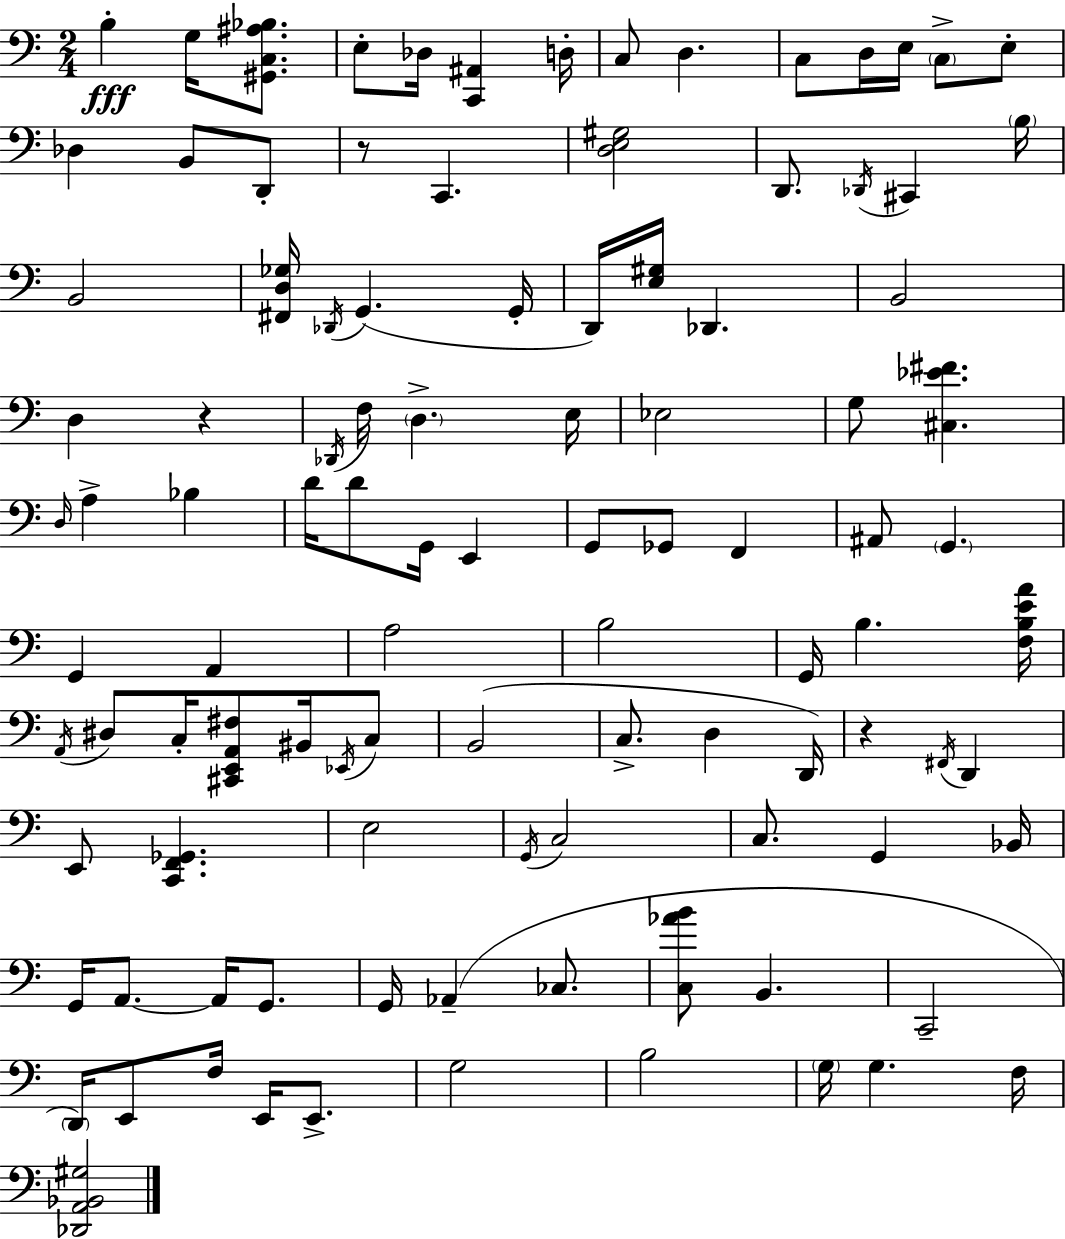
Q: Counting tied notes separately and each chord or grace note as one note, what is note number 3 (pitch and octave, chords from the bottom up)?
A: [G#2,C3,A#3,Bb3]